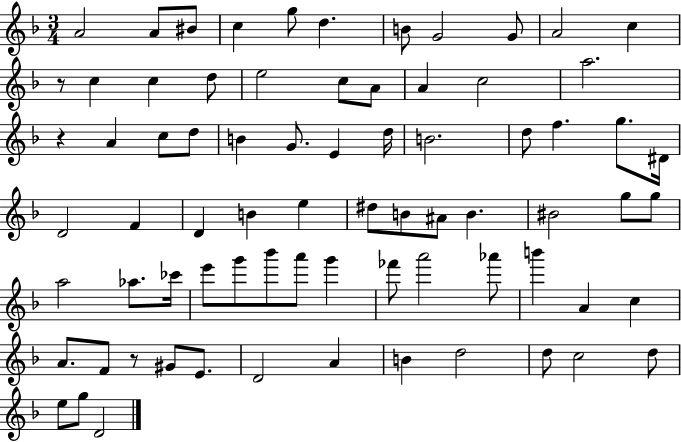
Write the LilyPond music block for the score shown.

{
  \clef treble
  \numericTimeSignature
  \time 3/4
  \key f \major
  a'2 a'8 bis'8 | c''4 g''8 d''4. | b'8 g'2 g'8 | a'2 c''4 | \break r8 c''4 c''4 d''8 | e''2 c''8 a'8 | a'4 c''2 | a''2. | \break r4 a'4 c''8 d''8 | b'4 g'8. e'4 d''16 | b'2. | d''8 f''4. g''8. dis'16 | \break d'2 f'4 | d'4 b'4 e''4 | dis''8 b'8 ais'8 b'4. | bis'2 g''8 g''8 | \break a''2 aes''8. ces'''16 | e'''8 g'''8 bes'''8 a'''8 g'''4 | fes'''8 a'''2 aes'''8 | b'''4 a'4 c''4 | \break a'8. f'8 r8 gis'8 e'8. | d'2 a'4 | b'4 d''2 | d''8 c''2 d''8 | \break e''8 g''8 d'2 | \bar "|."
}